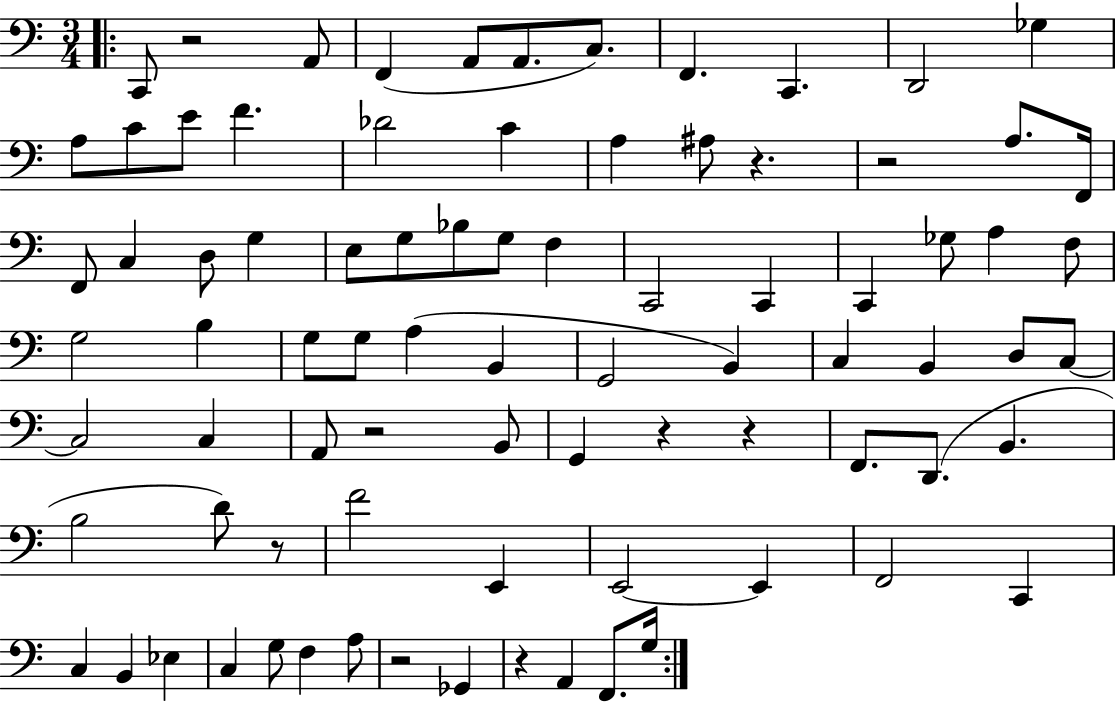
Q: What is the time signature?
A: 3/4